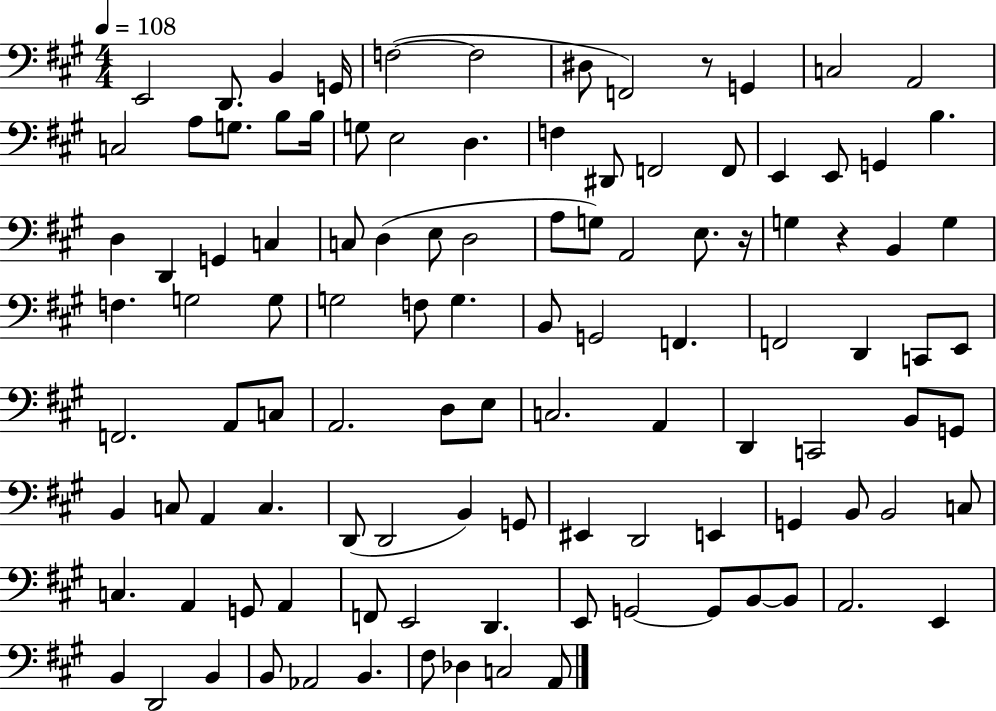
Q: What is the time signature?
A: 4/4